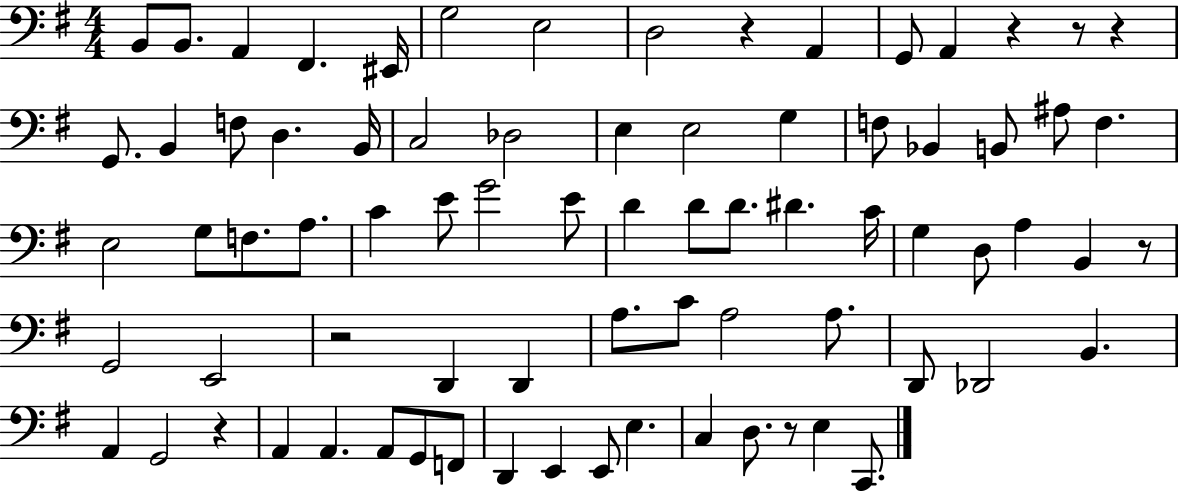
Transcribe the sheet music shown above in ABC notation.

X:1
T:
M:4/4
L:1/8
K:G clef=bass
B,, B,,3/2 A,,2 F,,3 ^E,,/2 | G,4 E,4 | D,4 z2 A,,2 | G,, A,,2 z2 z z2 |
G,,3/2 B,,2 =F, D,3 B,,/2 | C,4 _D,4 | E,2 E,4 G,2 | =F, _B,,2 =B,, ^A, =F,3 |
E,4 G, =F,3/2 A,3/2 | C2 E G4 E | D2 D D3/2 ^D3 C/2 | G,2 D, A,2 B,,2 z |
G,,4 E,,4 | z4 D,,2 D,,2 | A,3/2 C A,4 A,3/2 | D,, _D,,4 B,,3 |
A,,2 G,,4 z2 | A,,2 A,,3 A,, G,, =F,, | D,,2 E,,2 E,, E,3 | C,2 D,3/2 z E,2 C,,3/2 |]